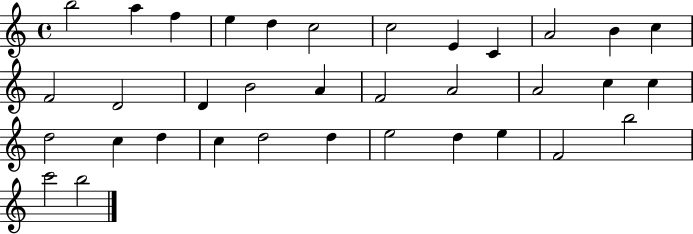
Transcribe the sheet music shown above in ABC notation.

X:1
T:
M:C
L:1/8
K:C
b4 a2 f2 | e2 d2 c4 | c4 E2 C2 | A4 B2 c2 |
F4 D4 | D2 B4 A2 | F4 A4 | A4 c2 c2 |
d4 c2 d2 | c2 d4 d2 | e4 d2 e2 | F4 b4 |
c'4 b4 |]